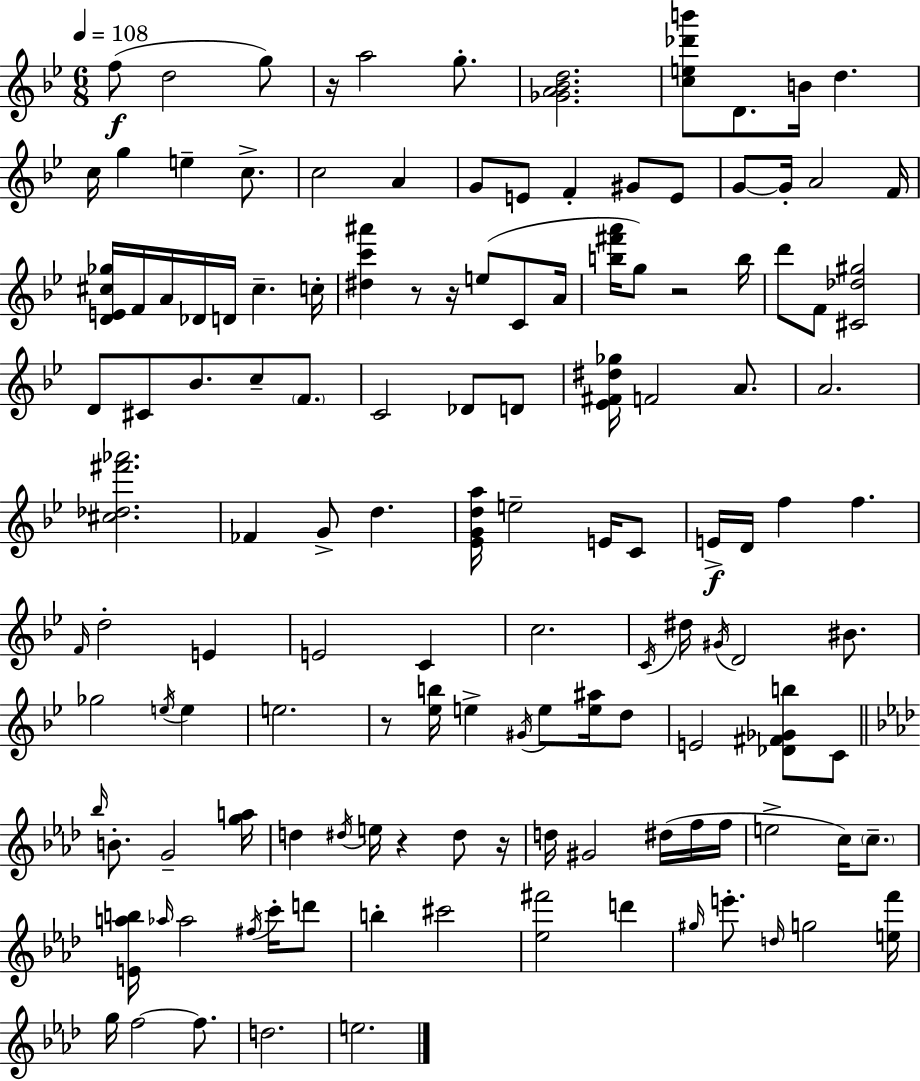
{
  \clef treble
  \numericTimeSignature
  \time 6/8
  \key g \minor
  \tempo 4 = 108
  f''8(\f d''2 g''8) | r16 a''2 g''8.-. | <ges' a' bes' d''>2. | <c'' e'' des''' b'''>8 d'8. b'16 d''4. | \break c''16 g''4 e''4-- c''8.-> | c''2 a'4 | g'8 e'8 f'4-. gis'8 e'8 | g'8~ g'16-. a'2 f'16 | \break <d' e' cis'' ges''>16 f'16 a'16 des'16 d'16 cis''4.-- c''16-. | <dis'' c''' ais'''>4 r8 r16 e''8( c'8 a'16 | <b'' fis''' a'''>16 g''8) r2 b''16 | d'''8 f'8 <cis' des'' gis''>2 | \break d'8 cis'8 bes'8. c''8-- \parenthesize f'8. | c'2 des'8 d'8 | <ees' fis' dis'' ges''>16 f'2 a'8. | a'2. | \break <cis'' des'' fis''' aes'''>2. | fes'4 g'8-> d''4. | <ees' g' d'' a''>16 e''2-- e'16 c'8 | e'16->\f d'16 f''4 f''4. | \break \grace { f'16 } d''2-. e'4 | e'2 c'4 | c''2. | \acciaccatura { c'16 } dis''16 \acciaccatura { gis'16 } d'2 bis'8. | \break ges''2 \acciaccatura { e''16 } e''4 | e''2. | r8 <ees'' b''>16 e''4-> \acciaccatura { gis'16 } e''8 <e'' ais''>16 d''8 | e'2 <des' fis' ges' b''>8 c'8 | \break \bar "||" \break \key f \minor \grace { bes''16 } b'8.-. g'2-- <g'' a''>16 | d''4 \acciaccatura { dis''16 } e''16 r4 dis''8 r16 | d''16 gis'2 dis''16( f''16 f''16 | e''2-> c''16) \parenthesize c''8.-- | \break <e' a'' b''>16 \grace { aes''16 } aes''2 \acciaccatura { fis''16 } c'''16-. d'''8 | b''4-. cis'''2 | <ees'' fis'''>2 d'''4 | \grace { gis''16 } e'''8.-. \grace { d''16 } g''2 <e'' f'''>16 | \break g''16 f''2~ f''8. | d''2. | e''2. | \bar "|."
}